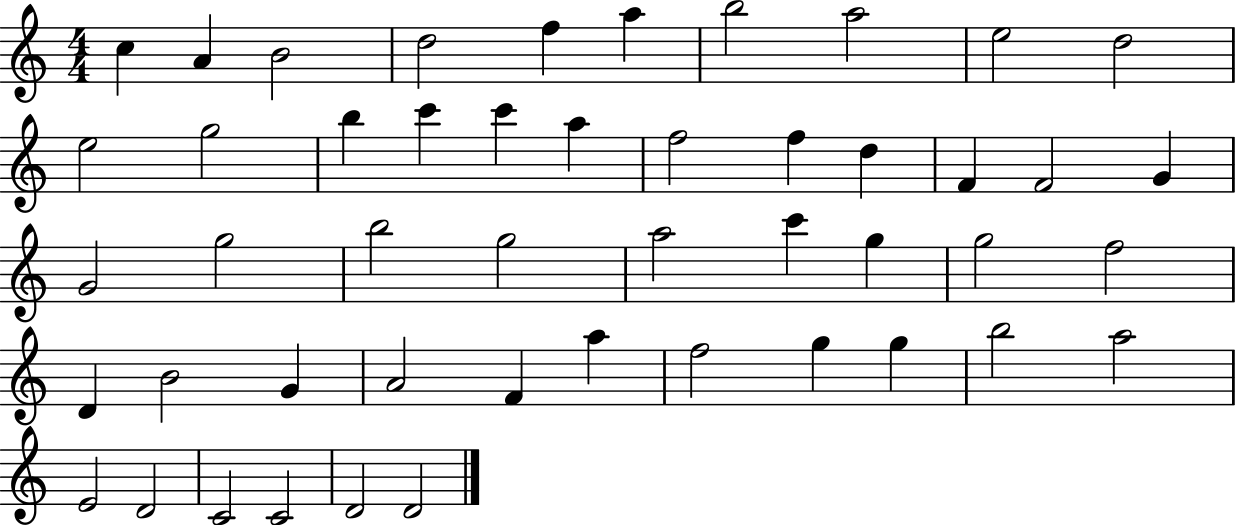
{
  \clef treble
  \numericTimeSignature
  \time 4/4
  \key c \major
  c''4 a'4 b'2 | d''2 f''4 a''4 | b''2 a''2 | e''2 d''2 | \break e''2 g''2 | b''4 c'''4 c'''4 a''4 | f''2 f''4 d''4 | f'4 f'2 g'4 | \break g'2 g''2 | b''2 g''2 | a''2 c'''4 g''4 | g''2 f''2 | \break d'4 b'2 g'4 | a'2 f'4 a''4 | f''2 g''4 g''4 | b''2 a''2 | \break e'2 d'2 | c'2 c'2 | d'2 d'2 | \bar "|."
}